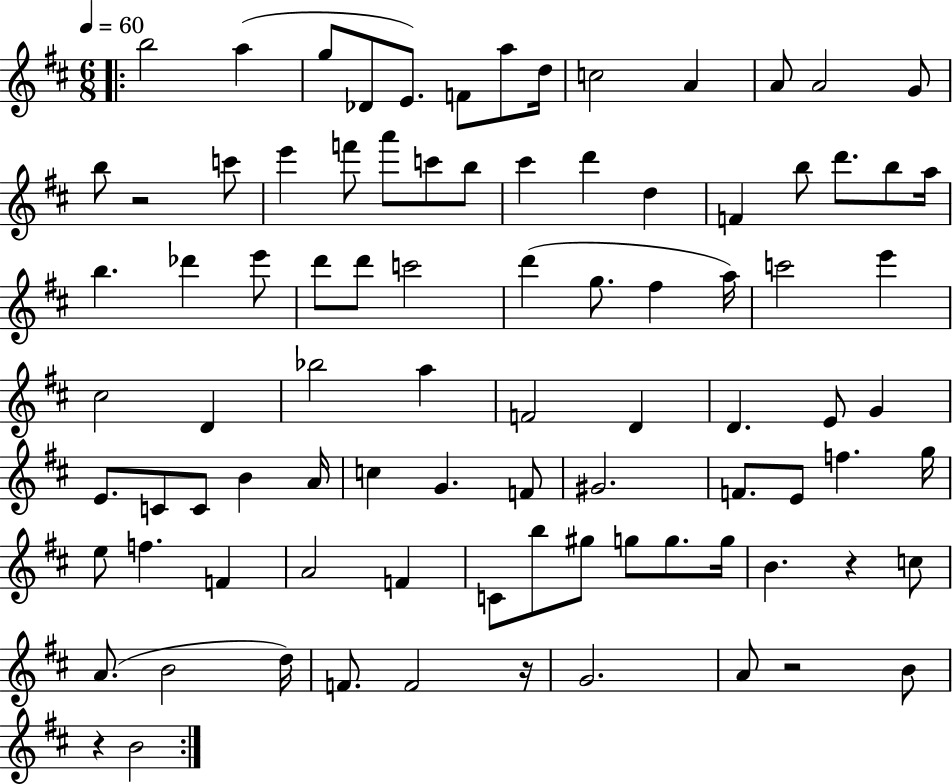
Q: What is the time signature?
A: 6/8